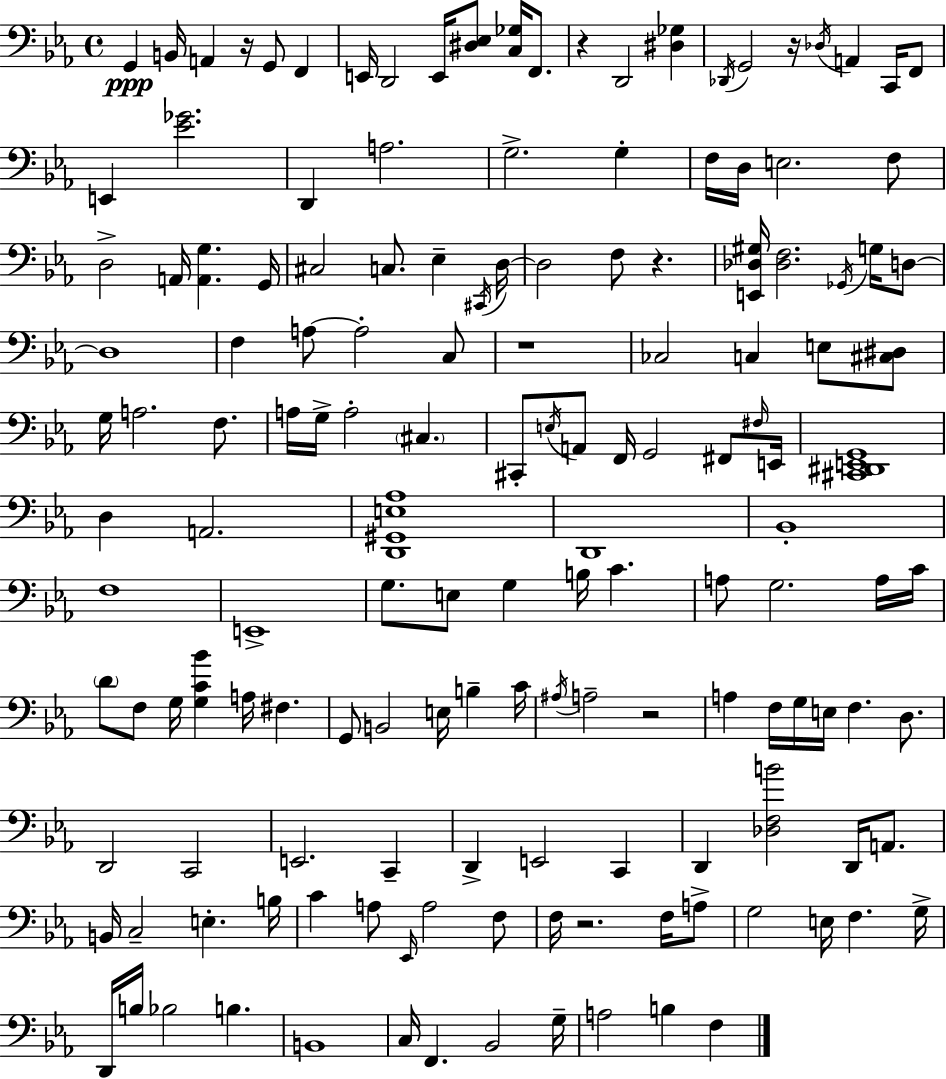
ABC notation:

X:1
T:
M:C
L:1/8
K:Eb clef=bass
!ppp!G,,2 =B,,/2 =A,,2 z/2 G,, F,,2 | =E,,/2 D,,4 =E,,/2 [^D,_E,] [C,_G,]/2 F,,3/2 | z2 D,,4 [^D,_G,]2 | {/_D,,/2} G,,4 z/2 {/_D,/2} =A,,2 C,,/2 F,, |
=E,,2 [_E_G]6 | D,,2 =A,6 | !accent!G,6 .G,2 | F,/2 D,/2 =E,6 F, |
!accent!D,4 =A,,/2 [=A,,G,]3 G,,/2 | ^C,4 =C,3/2 !tenuto!E,2 {/^C,,/2} D,/2- | D,4 F, z3 | [=E,,_D,^G,]/2 [_D,F,]6 {/_G,,/2} =G,/2 =D,- |
D,8 | F,2 =A,- .=A,4 C, | z8 | _C,4 =C,2 =E, [^C,^D,] |
G,/2 =A,6 F,3/2 | =A,/2 !accent!G,/2 .=A,4 ^C,3 | .^C,, {/=E,/2} =A,, F,,/2 G,,4 ^F,, {^F,/2} =E,,/2 | [^C,,^D,,=E,,G,,]8 |
D,2 =A,,6 | [D,,^G,,=E,A,]8 | D,,8 | .B,,8 |
F,8 | !accent!=E,,8 | G,3/2 =E, G,2 =B,/2 C3 | =A, G,6 =A,/2 C/2 |
D F, G,/2 [G,CB]2 =A,/2 ^F,3 | G,, =B,,4 =E,/2 !tenuto!=B,2 C/2 | {/^A,/2} !tenuto!=A,4 z4 | =A,2 F,/2 G,/2 =E,/2 F,3 D,3/2 |
D,,4 C,,4 | =E,,6 !tenuto!C,,2 | !accent!D,,2 =E,,4 C,,2 | D,,2 [_D,F,=B]4 =D,,/2 =A,,3/2 |
=B,,/2 !tenuto!C,4 .=E,3 =B,/2 | C2 =A, {E,,/2} =A,4 F, | F,/2 z6 F,/2 !accent!=A, | G,4 =E,/2 F,3 !accent!G,/2 |
D,,/2 =B,/2 _B,4 =B,3 | =B,,8 | C,/2 F,,3 B,,4 !tenuto!G,/2 | =A,4 =B,2 F,2 |]